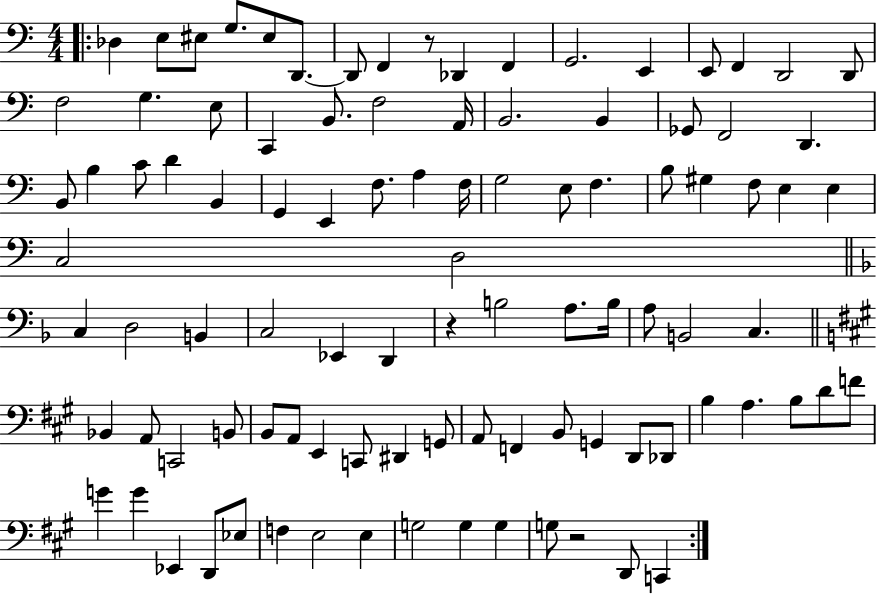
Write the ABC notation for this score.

X:1
T:
M:4/4
L:1/8
K:C clef=bass
|: _D,2 E, ^E, G,3/2 ^E, =D,,3/2- | D,, F,,2 z _D,,2 F,,2 | G,,6 E,,2 | E,, F,,2 D,,4 D,, |
F,4 G,3 E, | C,,2 B,,3/2 F,4 A,,/2 | B,,6 B,,2 | _G,, F,,4 D,,3 |
B,, B,2 C D2 B,,2 | G,,2 E,,2 F,3/2 A,2 F,/2 | G,4 E, F,3 | B, ^G,2 F, E,2 E,2 |
C,4 D,4 ||
K:F clef=bass
C,2 D,4 =B,,2 | C,4 _E,,2 D,,2 | z2 =B,4 A,3/2 =B,/2 | A, =B,,4 C,3 ||
K:A clef=bass
_B,,2 A,, =C,,4 =B,, | B,, A,, E,,2 =C,, ^D,,2 =G,, | A,, =F,,2 B,, =G,,2 D,, _D,, | B,2 A,3 B, D =F |
=G2 =G2 _E,,2 D,, _E, | =F,2 E,4 E,2 | =G,4 =G,2 =G,2 | =G, z4 D,, =C,,2 :|